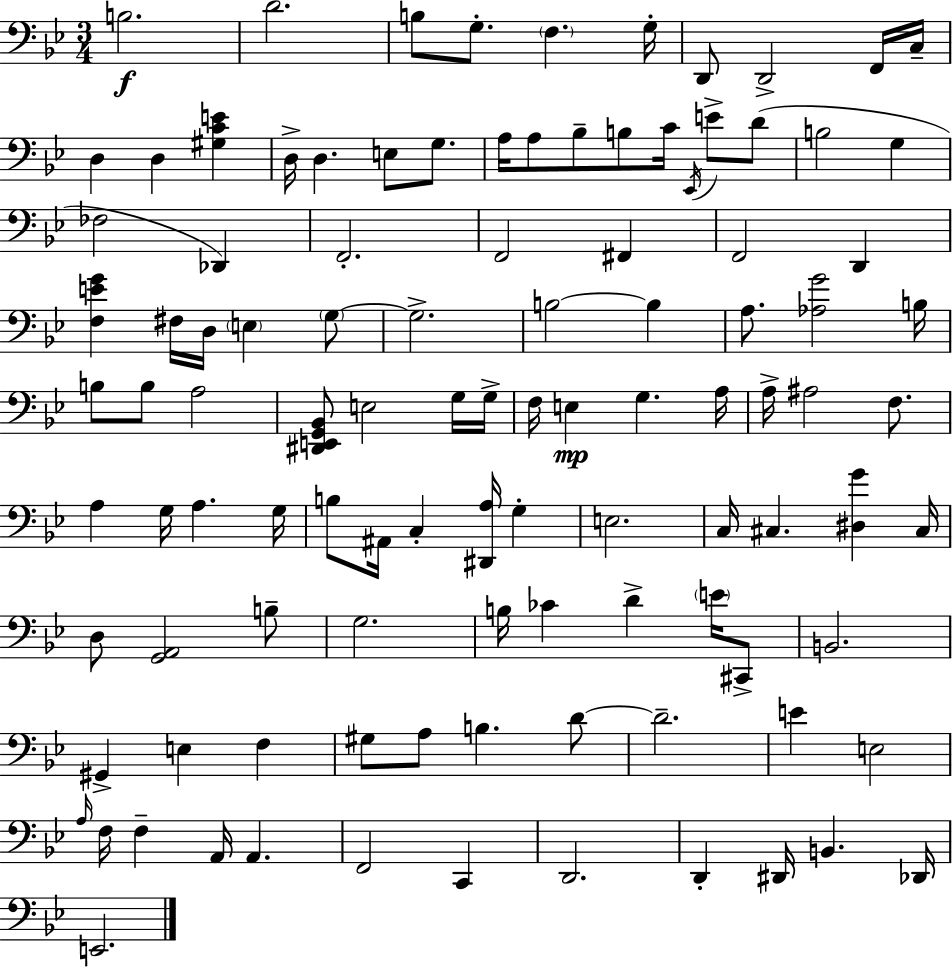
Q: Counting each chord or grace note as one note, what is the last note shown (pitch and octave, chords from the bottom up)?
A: E2